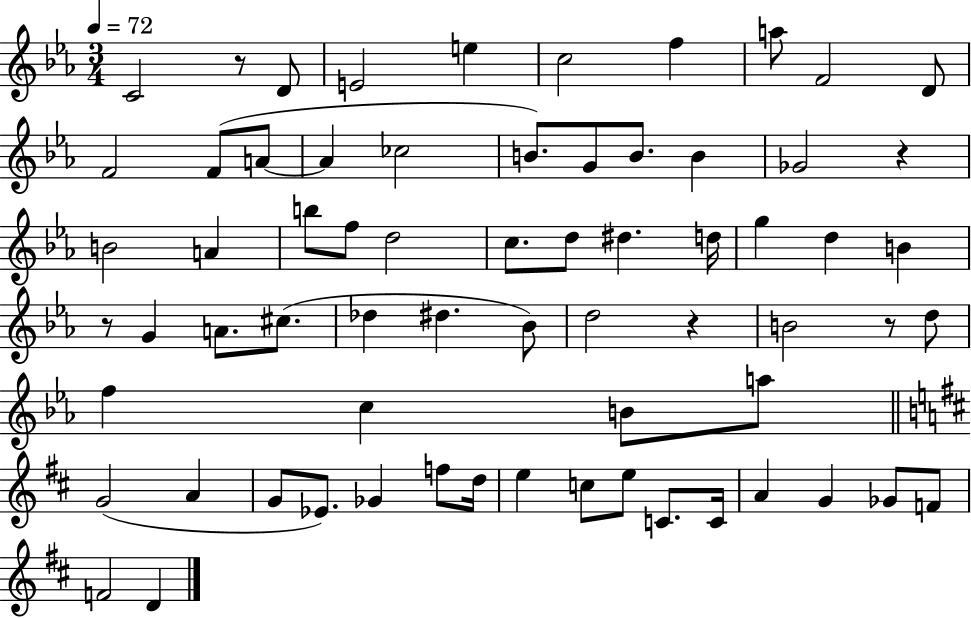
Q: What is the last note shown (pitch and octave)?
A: D4